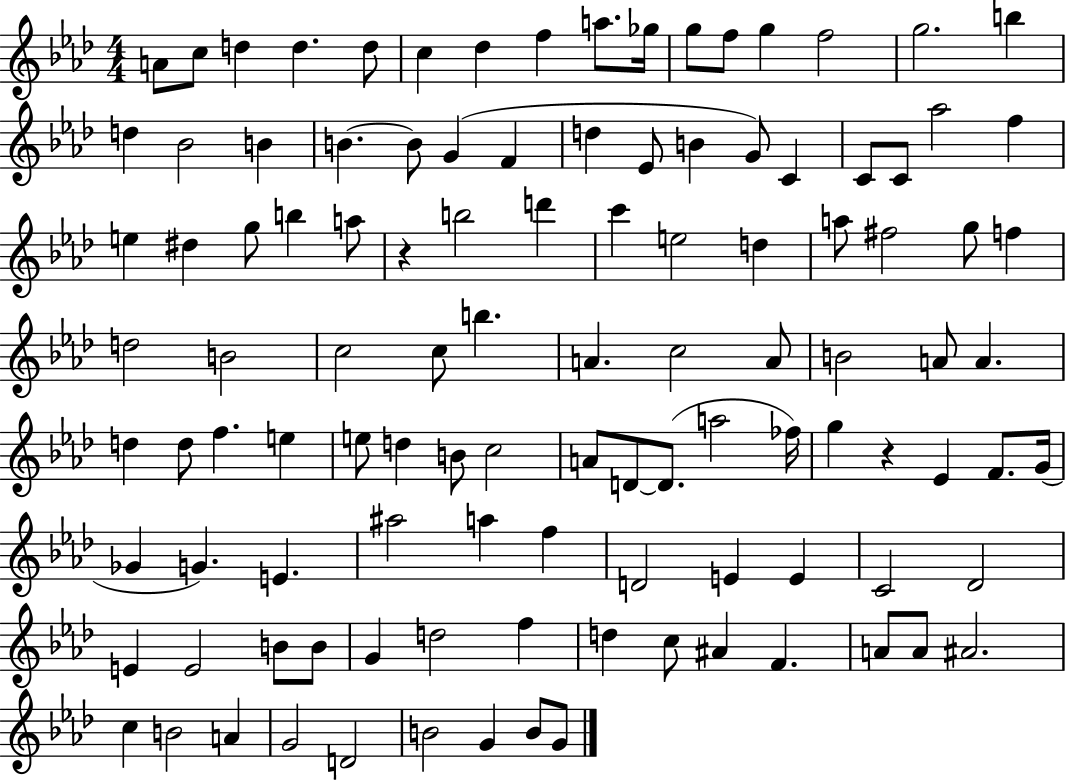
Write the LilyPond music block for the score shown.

{
  \clef treble
  \numericTimeSignature
  \time 4/4
  \key aes \major
  a'8 c''8 d''4 d''4. d''8 | c''4 des''4 f''4 a''8. ges''16 | g''8 f''8 g''4 f''2 | g''2. b''4 | \break d''4 bes'2 b'4 | b'4.~ b'8 g'4( f'4 | d''4 ees'8 b'4 g'8) c'4 | c'8 c'8 aes''2 f''4 | \break e''4 dis''4 g''8 b''4 a''8 | r4 b''2 d'''4 | c'''4 e''2 d''4 | a''8 fis''2 g''8 f''4 | \break d''2 b'2 | c''2 c''8 b''4. | a'4. c''2 a'8 | b'2 a'8 a'4. | \break d''4 d''8 f''4. e''4 | e''8 d''4 b'8 c''2 | a'8 d'8~ d'8.( a''2 fes''16) | g''4 r4 ees'4 f'8. g'16( | \break ges'4 g'4.) e'4. | ais''2 a''4 f''4 | d'2 e'4 e'4 | c'2 des'2 | \break e'4 e'2 b'8 b'8 | g'4 d''2 f''4 | d''4 c''8 ais'4 f'4. | a'8 a'8 ais'2. | \break c''4 b'2 a'4 | g'2 d'2 | b'2 g'4 b'8 g'8 | \bar "|."
}